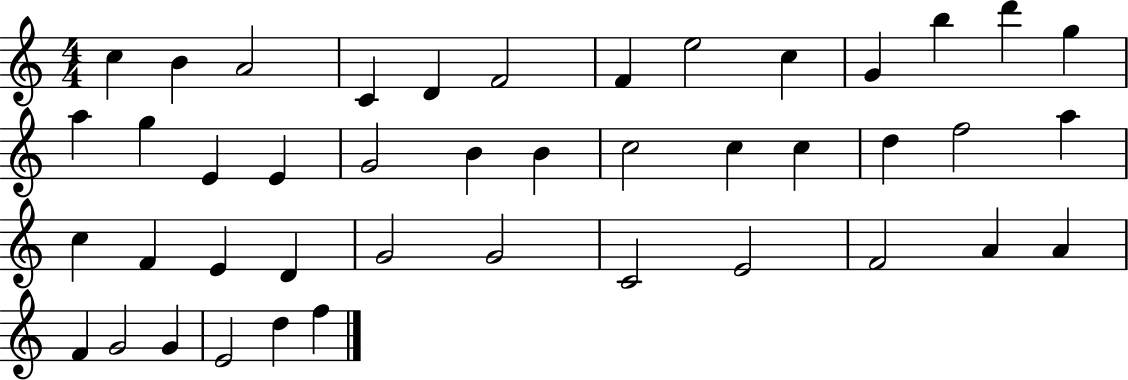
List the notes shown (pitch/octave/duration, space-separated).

C5/q B4/q A4/h C4/q D4/q F4/h F4/q E5/h C5/q G4/q B5/q D6/q G5/q A5/q G5/q E4/q E4/q G4/h B4/q B4/q C5/h C5/q C5/q D5/q F5/h A5/q C5/q F4/q E4/q D4/q G4/h G4/h C4/h E4/h F4/h A4/q A4/q F4/q G4/h G4/q E4/h D5/q F5/q